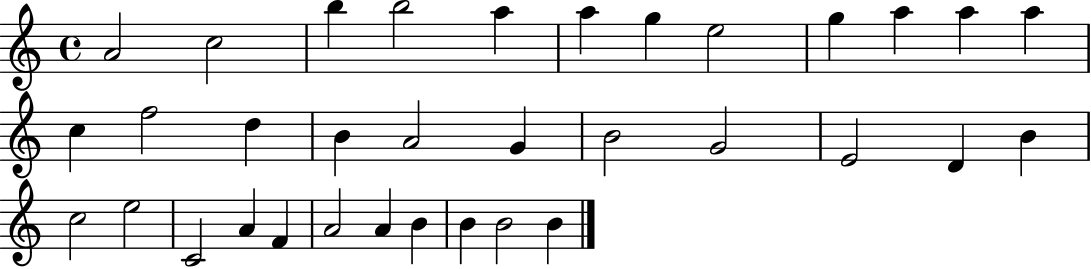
X:1
T:
M:C
L:1/8
K:C
A4 c4 | b2 b4 a2 | a2 g2 e4 | g2 a2 a2 a2 |
c2 f4 d2 | B2 A4 G2 | B4 G4 | E4 D2 B2 |
c4 e4 | C4 A2 F2 | A4 A2 B2 | B2 B4 B2 |]